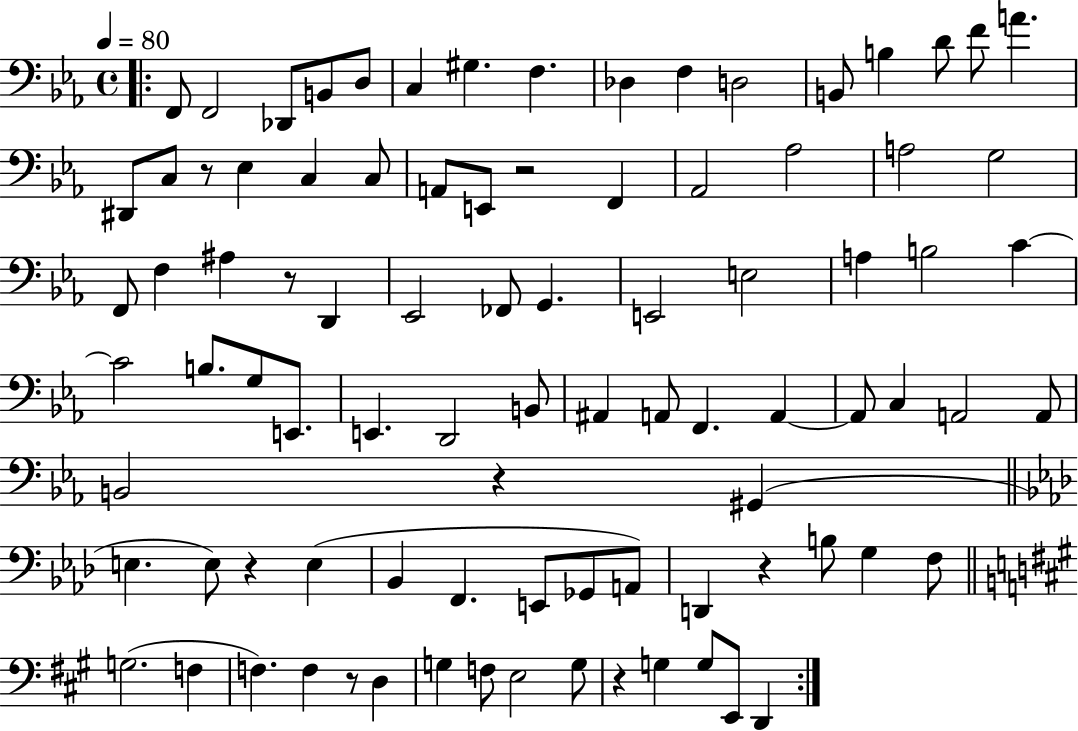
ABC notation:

X:1
T:
M:C
L:1/8
Q:1/4=80
K:Eb clef=bass
|: F,, F,,4 _D,, =B,, =D, | C,2 ^G,3 F,3 | _D,2 F,2 =D,4 | =B,, =B,2 D F =A3 |
^D,, C, z E,2 C,2 C, | =A,, =E,, z4 F,,2 | A,,4 A,4 | =A,4 G,4 |
F,, F,2 ^A,2 z D,,2 | E,,4 _F,, G,,3 | =E,,4 =E,4 | =A,2 =B,4 C2- |
C4 =B,3/2 G, =E,,3/2 | =E,,3 D,,4 =B,, | ^A,,2 =A,, F,,3 =A,,2- | =A,, C,2 =A,,4 =A,, |
=B,,4 z2 (^G,,2 ||
K:Fm clef=bass
=E,3 =E,) z2 (=E,2 | B,,2 F,,3 =E,, _G,, =A,,) | =D,,2 z2 =B, G,2 F, ||
K:A clef=bass
(=G,6 =F,2 | =F,3) =F,2 z D,2 | =G,2 =F, E,4 =G, | z2 =G,2 =G, E,, D,,2 :|